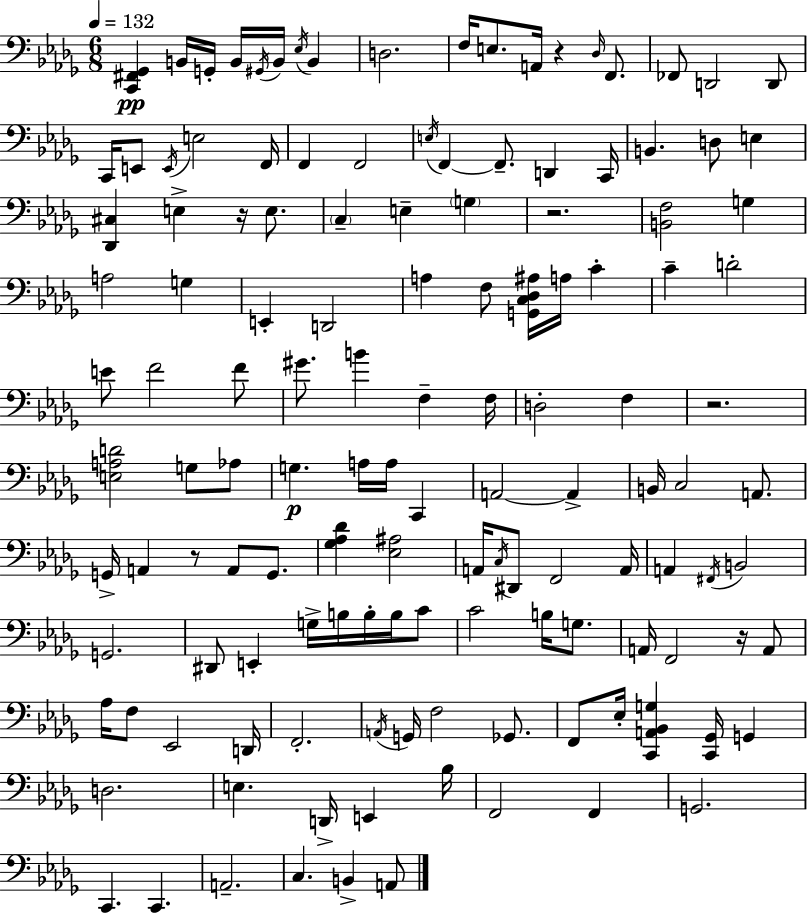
{
  \clef bass
  \numericTimeSignature
  \time 6/8
  \key bes \minor
  \tempo 4 = 132
  <c, fis, ges,>4\pp b,16 g,16-. b,16 \acciaccatura { gis,16 } b,16 \acciaccatura { ees16 } b,4 | d2. | f16 e8. a,16 r4 \grace { des16 } f,8. | fes,8 d,2 d,8 | \break c,16 e,8 \acciaccatura { e,16 } e2 f,16 | f,4 f,2 | \acciaccatura { e16 } f,4~ f,8.-- d,4 c,16 | b,4. d8 e4 | \break <des, cis>4 e4-> r16 e8. | \parenthesize c4-- e4-- \parenthesize g4 | r2. | <b, f>2 g4 | \break a2 g4 | e,4-. d,2 | a4 f8 <g, c des ais>16 a16 c'4-. | c'4-- d'2-. | \break e'8 f'2 f'8 | gis'8. b'4 f4-- f16 | d2-. f4 | r2. | \break <e a d'>2 g8 aes8 | g4.\p a16 a16 c,4 | a,2~ a,4-> | b,16 c2 a,8. | \break g,16-> a,4 r8 a,8 g,8. | <ges aes des'>4 <ees ais>2 | a,16 \acciaccatura { c16 } dis,8 f,2 a,16 | a,4 \acciaccatura { fis,16 } b,2 | \break g,2. | dis,8 e,4-. g16-> b16 b16-. b16 c'8 | c'2 b16 g8. | a,16 f,2 r16 a,8 | \break aes16 f8 ees,2 d,16 | f,2.-. | \acciaccatura { a,16 } g,16 f2 ges,8. | f,8 ees16-. <c, a, bes, g>4 <c, ges,>16 g,4 | \break d2. | e4. d,16-> e,4 bes16 | f,2 f,4 | g,2. | \break c,4. c,4. | a,2.-- | c4. b,4-> a,8 | \bar "|."
}